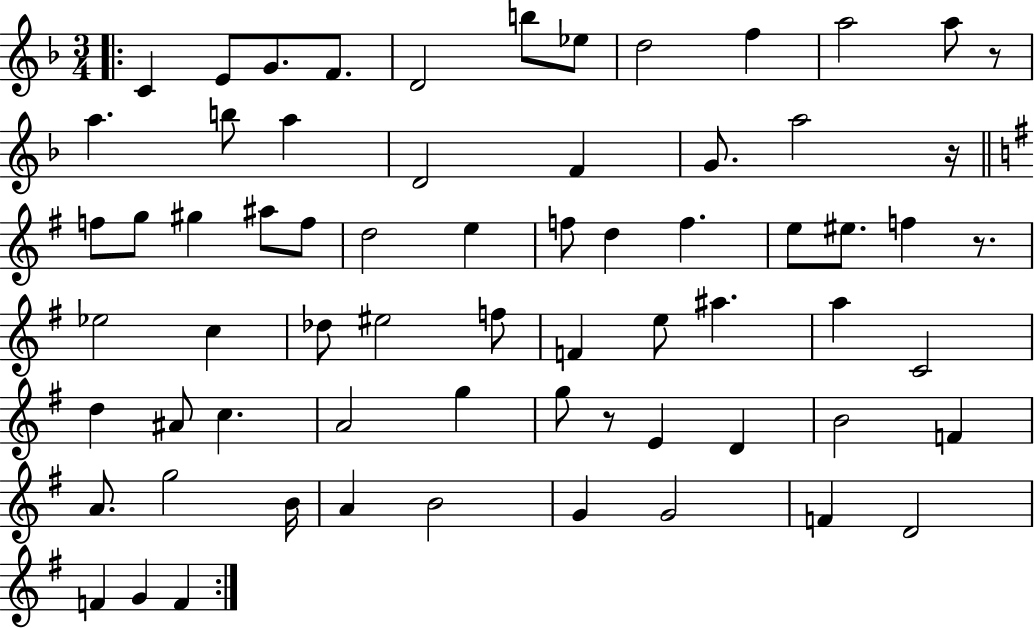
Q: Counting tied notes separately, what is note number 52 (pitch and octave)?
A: A4